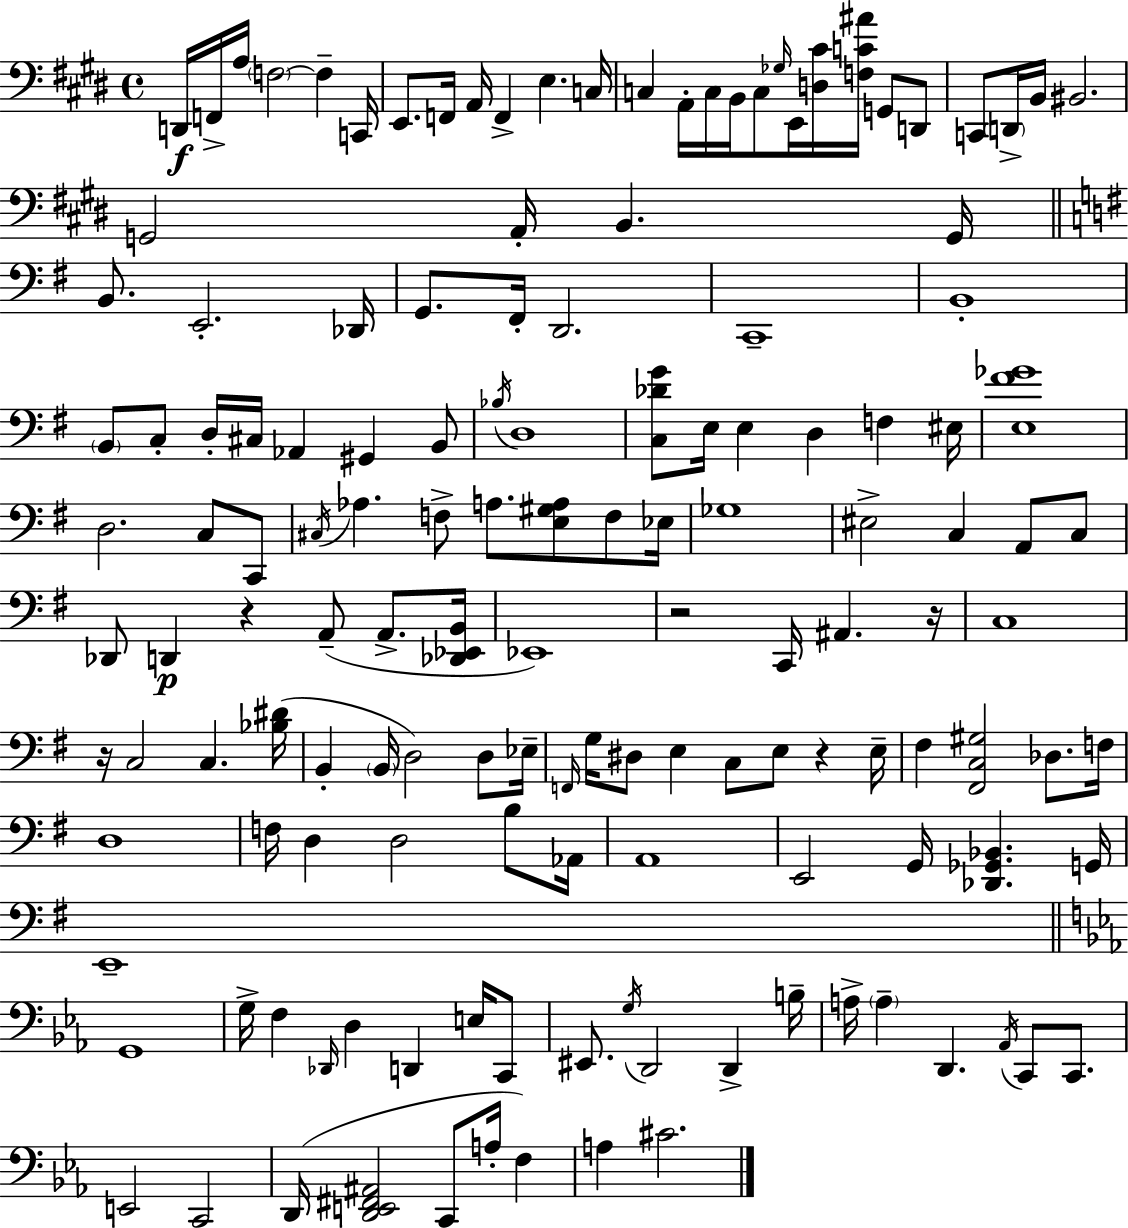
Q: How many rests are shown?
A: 5